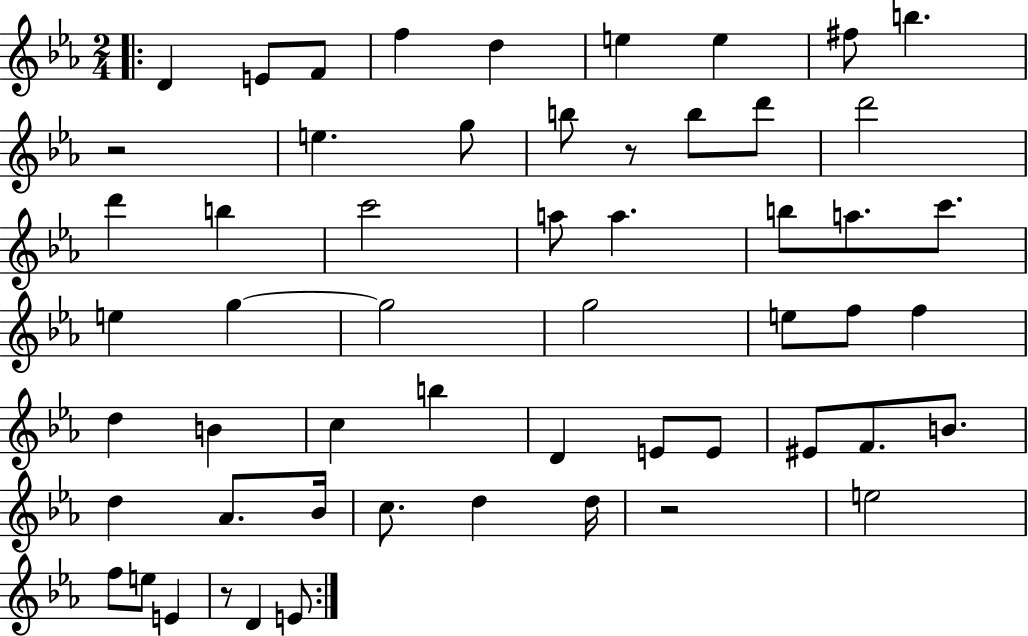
X:1
T:
M:2/4
L:1/8
K:Eb
|: D2 =E F | f2 d2 | =e2 =e2 | ^f =b3 |
z4 | =e3 g | =b z =b d' | d'4 |
d'2 =b2 | c'4 | =a =a3 | =b =a3/2 c'3/2 |
=e2 g2- | g4 | g4 | =e f f2 |
d2 =B2 | c2 =b2 | D2 =E =E | ^E F3/2 =B3/2 |
d2 A3/2 B/2 | c3/2 d2 d/2 | z4 | =e4 |
f =e =E2 | z D2 =E :|